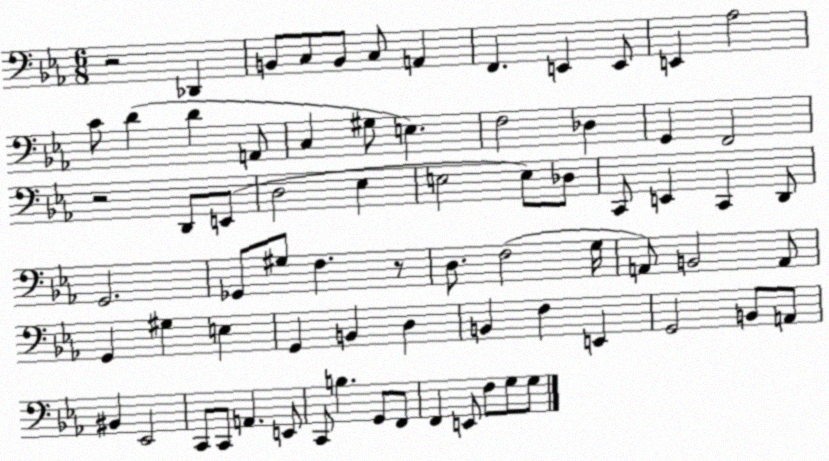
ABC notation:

X:1
T:
M:6/8
L:1/8
K:Eb clef=bass
z4 _D,,2 | =B,, C, =B,, C, =A,,2 | F,,3 =E,,2 =E,, | =E,,2 A,4 |
C (D2 D2 =A,, | C,2 ^G, =E,3) | F,4 _D,2 | G,,2 F,,4 |
z4 D,, (=E,, | D,4 E,2 | =E,4 =E,) _D, | C,, =E,,2 C,,2 D,, |
G,,6 | _G,, ^G, F,3 z | D,3/2 (F,4 G,/2 | =A,,) =B,,4 =A,, |
G,,2 ^G,2 =E,2 | G,,2 =B,,2 D,2 | =B,,2 F,2 =E,,2 | G,,4 =B,, =A,, |
^B,,2 E,,4 | C,, C,, =A,,3 =E,, | C,, =B,3 G,, F,, | F,,2 =E,, F, G, G, |]